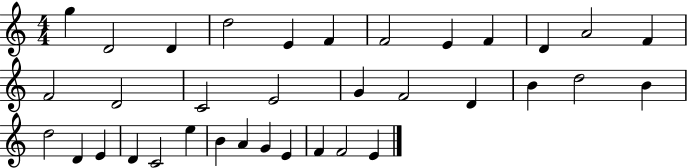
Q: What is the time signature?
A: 4/4